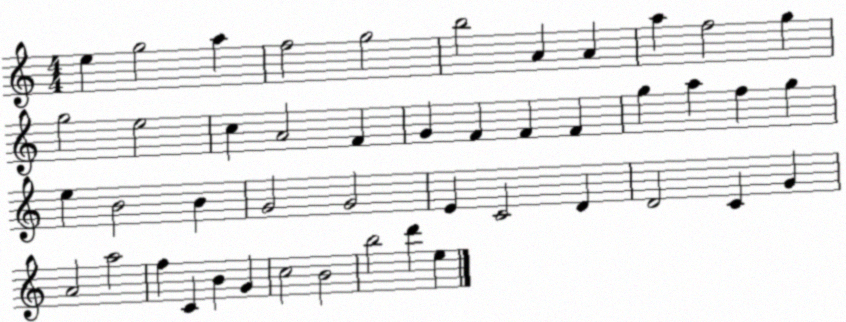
X:1
T:
M:4/4
L:1/8
K:C
e2 g4 a2 | f4 g4 | b4 A2 A2 | a2 f4 g2 |
g4 e4 | c2 A4 F2 | G2 F2 F2 F2 | g2 a2 f2 g2 |
e2 B4 B2 | G4 G4 | E2 C4 D2 | D4 C2 G2 |
A4 a4 | f2 C2 B2 G2 | c4 B4 | b4 d'2 e2 |]